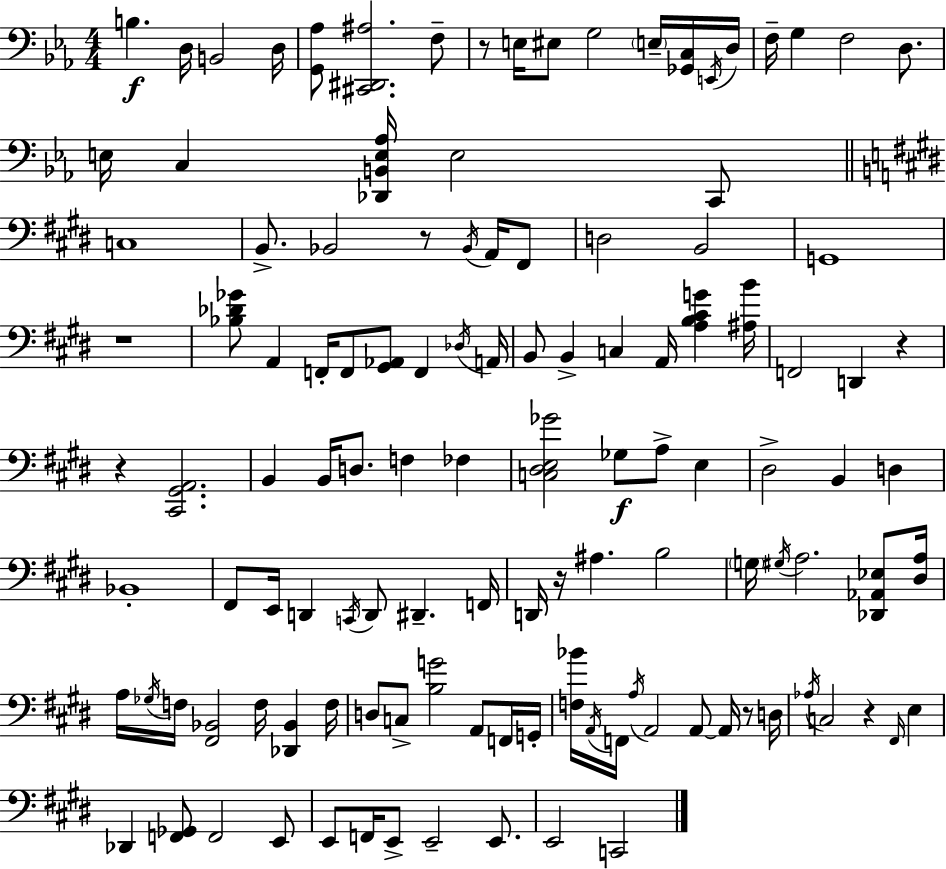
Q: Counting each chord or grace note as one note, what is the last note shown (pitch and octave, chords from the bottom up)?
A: C2